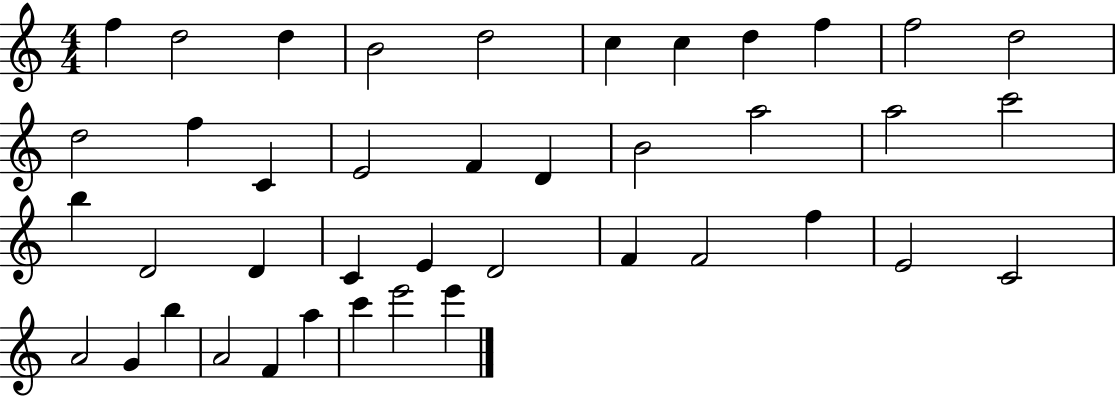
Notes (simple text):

F5/q D5/h D5/q B4/h D5/h C5/q C5/q D5/q F5/q F5/h D5/h D5/h F5/q C4/q E4/h F4/q D4/q B4/h A5/h A5/h C6/h B5/q D4/h D4/q C4/q E4/q D4/h F4/q F4/h F5/q E4/h C4/h A4/h G4/q B5/q A4/h F4/q A5/q C6/q E6/h E6/q